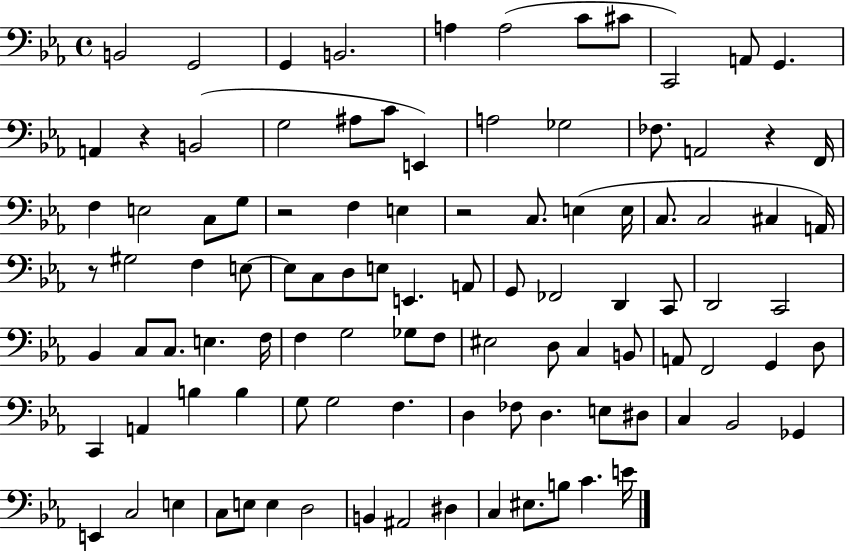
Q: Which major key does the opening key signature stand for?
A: Eb major